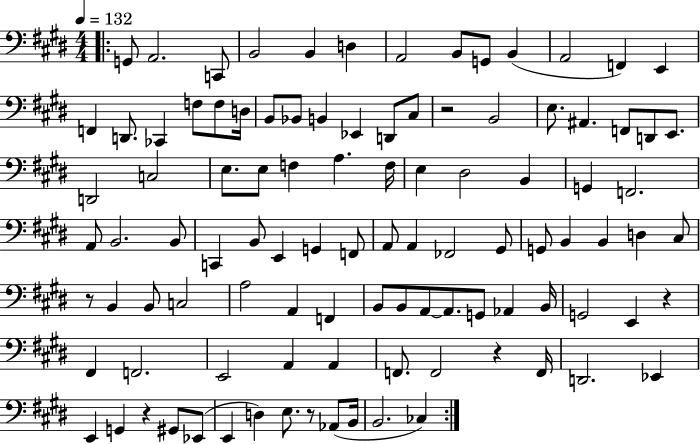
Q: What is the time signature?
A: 4/4